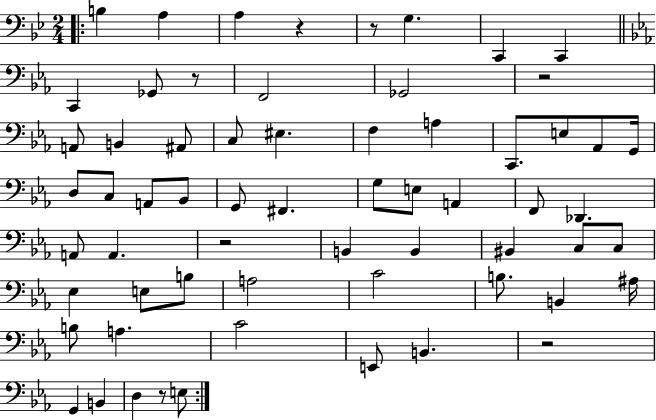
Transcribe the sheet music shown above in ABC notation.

X:1
T:
M:2/4
L:1/8
K:Bb clef=bass
|: =B,2 A,2 | A,2 z2 | z G,3 | C,,2 C,,2 ||
K:Eb clef=bass
C,,2 _G,, z | F,,4 | _G,,4 | z4 |
=A,, =B,,2 ^A,, | C, ^E,3 | F,2 =A,2 | C,,3/2 =E, A,, G,,/2 |
D, C, =A,, B,, | G,, ^F,,3 | G, =E, =A,,2 | F,, _D,,3 |
=A,, =A,,3 | z4 | =B,,2 =B,,2 | ^B,,2 C, C, |
E,2 =E, =B, | =A,4 | C4 | =B,3/2 =B,,2 ^A,/2 |
=B, =A,3 | C4 | =E,, =B,,3 | z4 |
G,,2 =B,,2 | D,2 z =E, :|